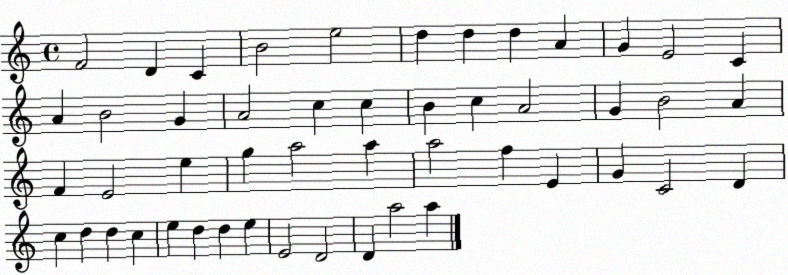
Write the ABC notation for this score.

X:1
T:
M:C
L:1/8
K:C
F4 D2 C2 | B4 e4 | d2 d2 d2 A2 | G2 E4 C2 |
A2 B4 G2 | A4 c2 c2 | B2 c2 A4 | G2 B4 A2 |
F2 E4 e2 | g2 a4 a2 | a4 f2 E2 | G2 C4 D2 |
c2 d2 d2 c2 | e2 d2 d2 e2 | E4 D4 | D2 a4 a2 |]